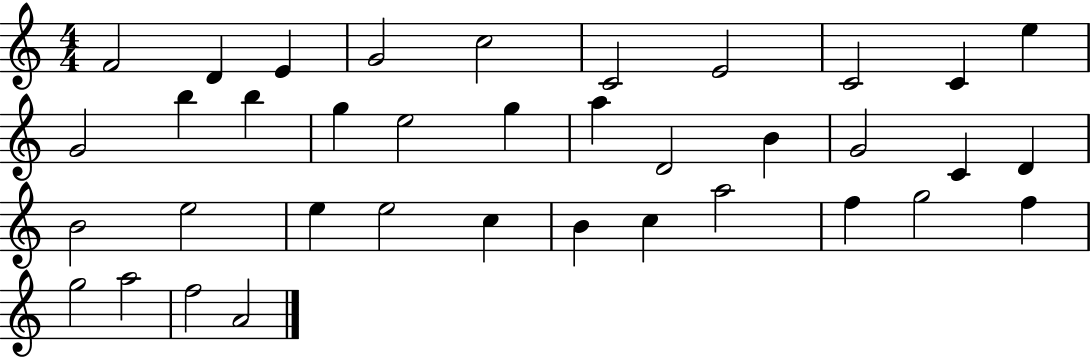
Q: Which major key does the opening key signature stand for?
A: C major